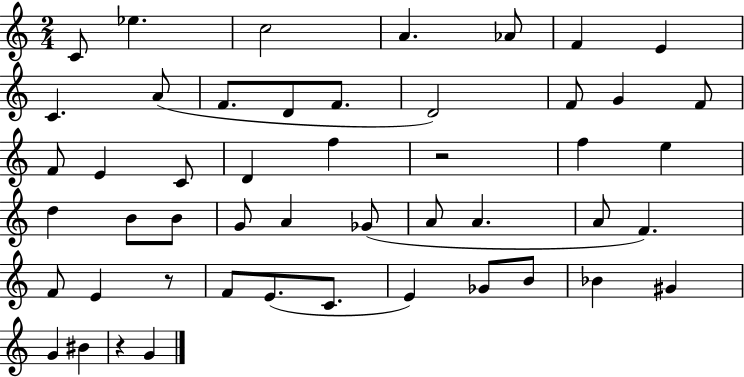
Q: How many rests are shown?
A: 3